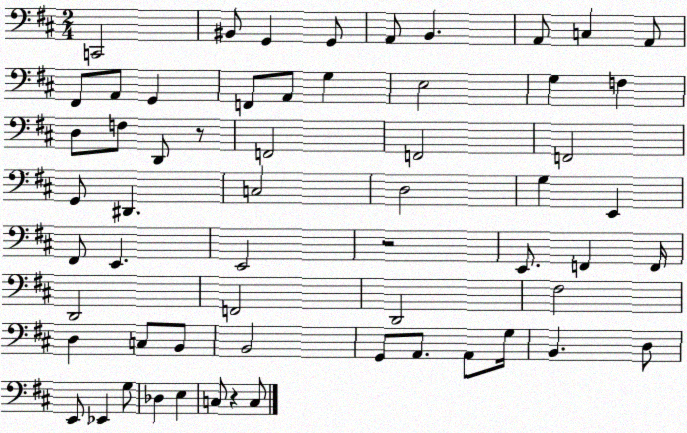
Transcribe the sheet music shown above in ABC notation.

X:1
T:
M:2/4
L:1/8
K:D clef=bass
=C,,4 | ^B,, G,,2 G,, | A,, B,,3 | A,, =C,2 A,, |
F,, A,, G,,2 | =F,, A,, G,2 | E,4 | G,2 =F,2 |
D, =F, D,, z | =F,,4 | =F,,4 | =F,,4 |
G,, ^D,,3 | =C,4 | D,4 | G,2 E,,2 |
F,, E,,3 | E,,4 | z4 | E,,3/2 =F,,2 =F,,/2 |
D,,4 | =F,,4 | D,,4 | F,4 |
D,2 =C, B,, | B,,4 | G,, A,,3/2 A,, G,/2 | B,,3 D, |
E,, _E,,2 G, | _D,2 E,2 | =C, z2 =C, |]